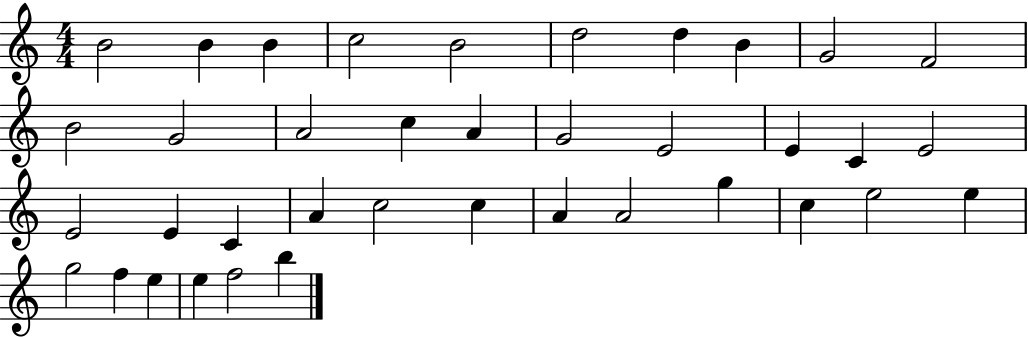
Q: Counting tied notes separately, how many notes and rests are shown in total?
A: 38